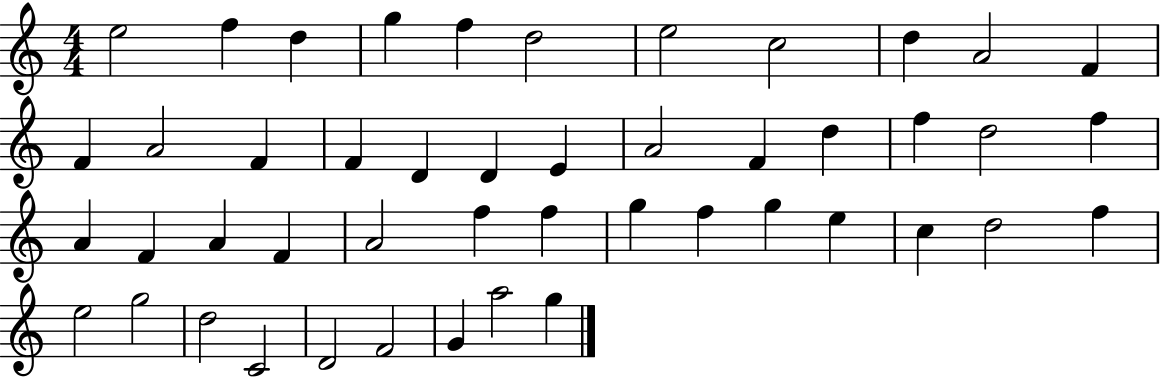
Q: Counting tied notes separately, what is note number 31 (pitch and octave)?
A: F5